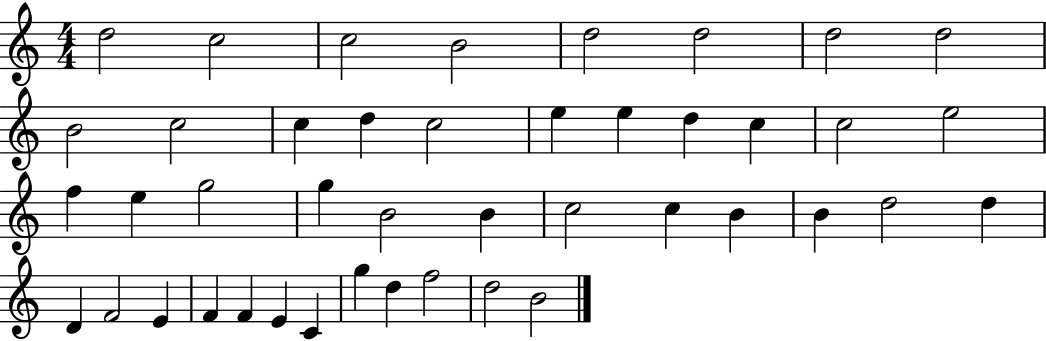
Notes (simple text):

D5/h C5/h C5/h B4/h D5/h D5/h D5/h D5/h B4/h C5/h C5/q D5/q C5/h E5/q E5/q D5/q C5/q C5/h E5/h F5/q E5/q G5/h G5/q B4/h B4/q C5/h C5/q B4/q B4/q D5/h D5/q D4/q F4/h E4/q F4/q F4/q E4/q C4/q G5/q D5/q F5/h D5/h B4/h